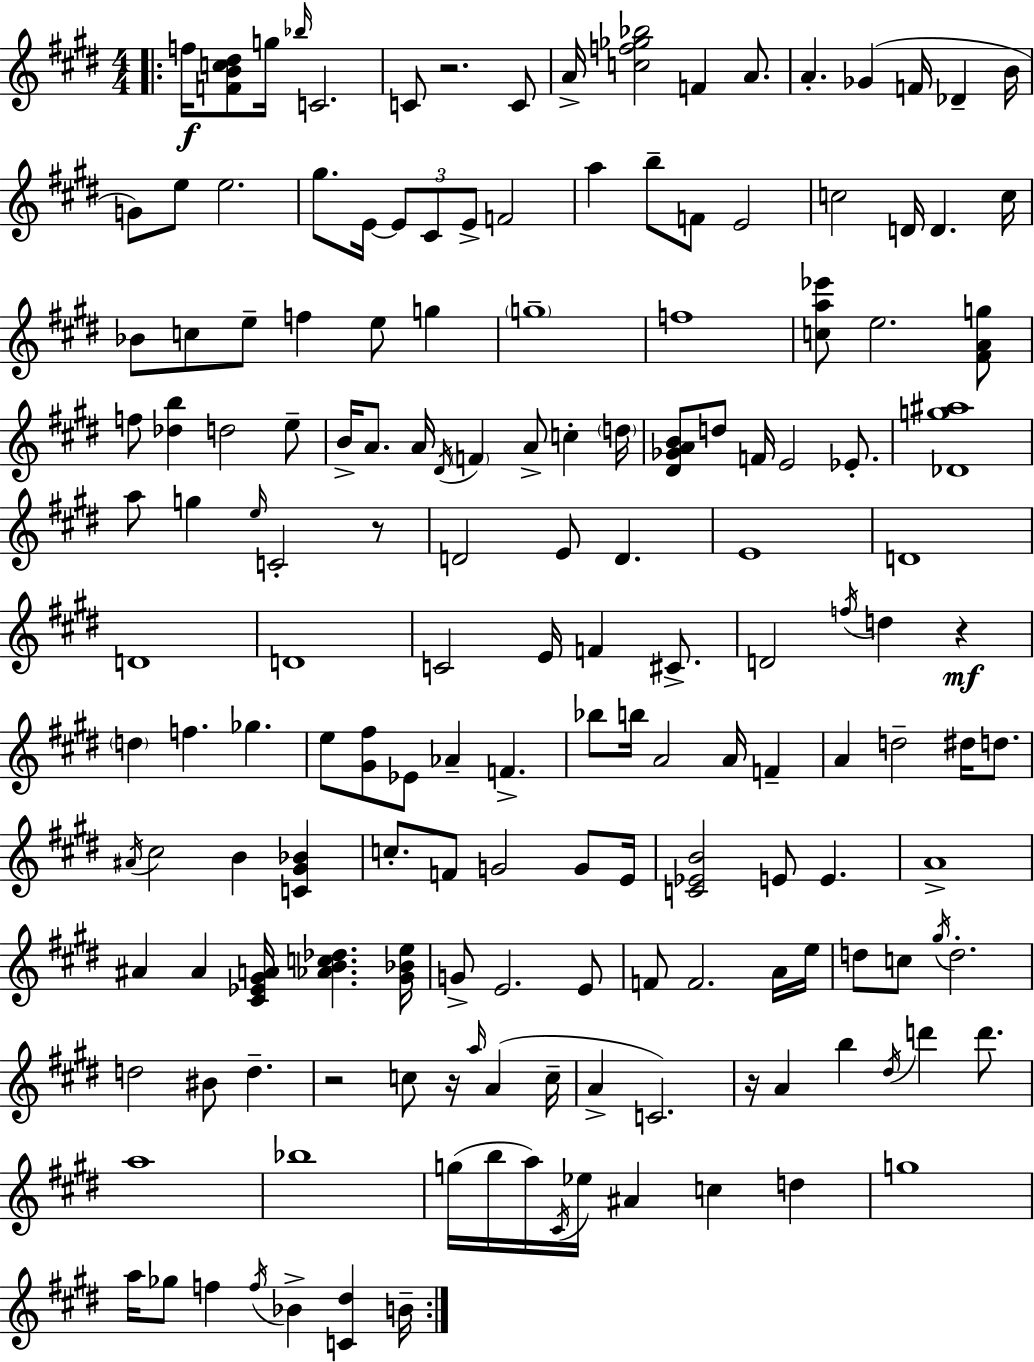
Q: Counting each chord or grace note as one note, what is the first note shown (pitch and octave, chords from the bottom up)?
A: F5